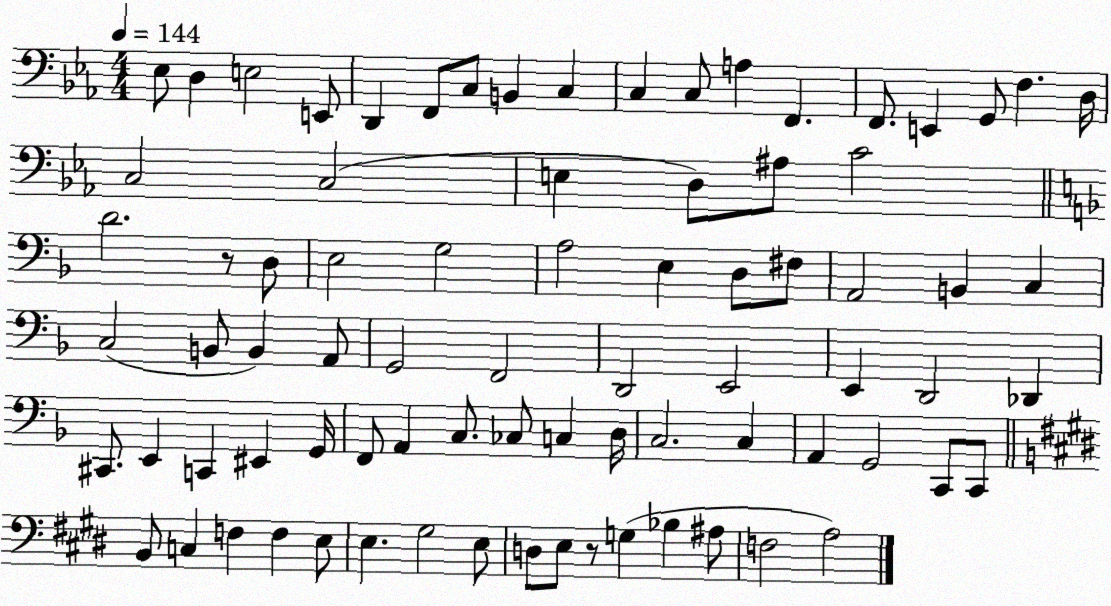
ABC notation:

X:1
T:
M:4/4
L:1/8
Q:1/4=144
K:Eb clef=bass
E, D,2 =E,4 =E,, | D,,2 F,, C, =B,,2 C,2 | C,2 C, =A,2 F,,3 | F,,3/2 =E,,2 G,, F,3 D,/2 |
C,4 (C,4 | =E,2 D,) ^A, C4 ||
K:Dm clef=bass
D6 z D, | E,4 G,4 | A,4 E,2 D, ^F, | A,,4 =B,,2 C,2 |
(C,4 =B,, =B,,2) A,, | G,,4 F,,4 | D,,4 E,,4 | E,,2 D,,4 _D,,2 |
^C,,3/2 E,,2 =C,,2 ^E,,2 G,,/2 | F,, A,,2 C,3/2 _C, =C,2 D,/2 | C,6 C,2 | A,,2 G,,4 C,, C,, ||
K:E clef=bass
B,, =C,2 =F,2 =F,2 E, | E,3 G,4 E, | =D, E, z (=G,2 _B,2 ^A, | =F,4 A,4) |]